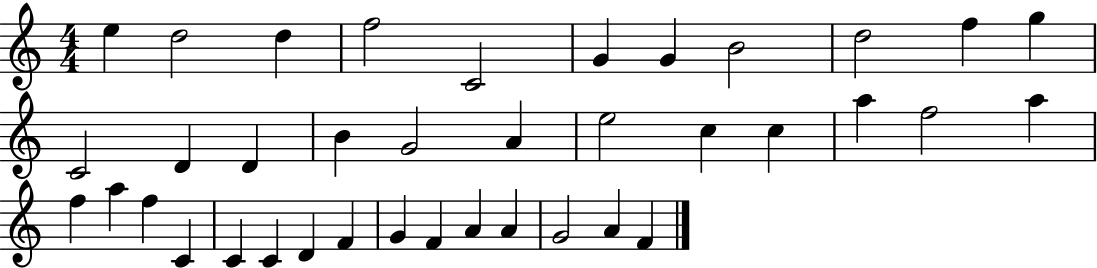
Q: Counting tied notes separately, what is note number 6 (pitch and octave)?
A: G4